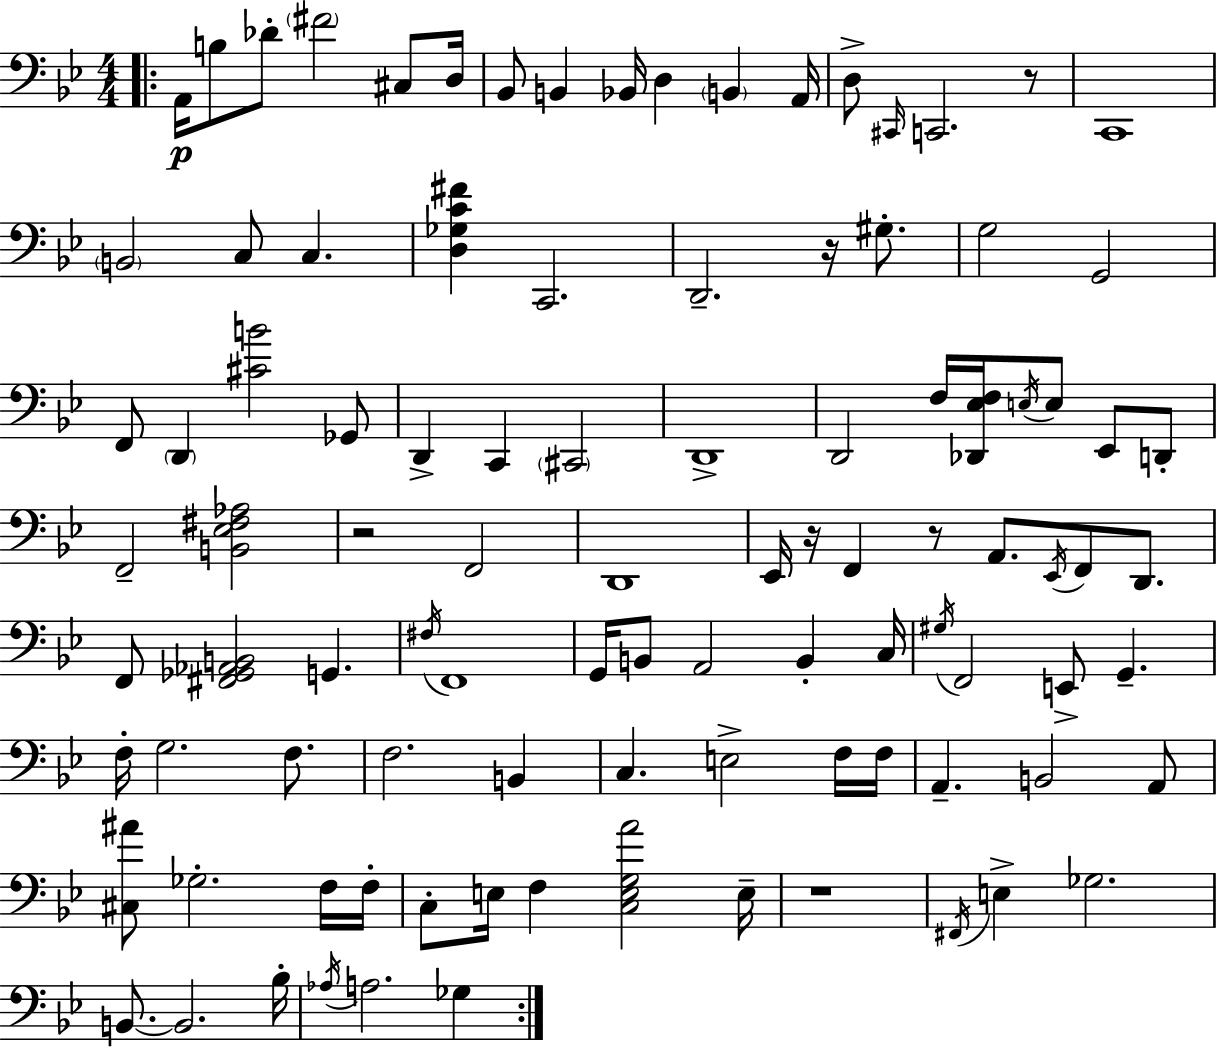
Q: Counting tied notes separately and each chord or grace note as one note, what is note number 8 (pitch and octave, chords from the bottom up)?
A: B2